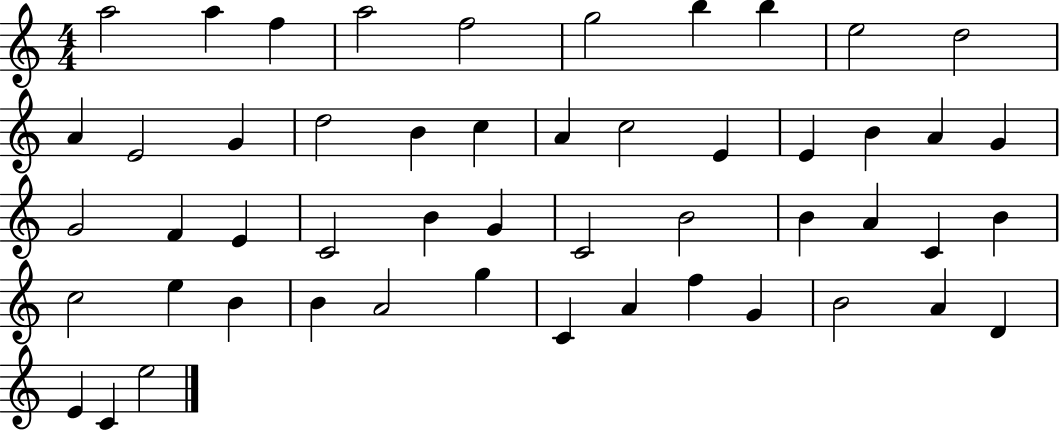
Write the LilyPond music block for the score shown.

{
  \clef treble
  \numericTimeSignature
  \time 4/4
  \key c \major
  a''2 a''4 f''4 | a''2 f''2 | g''2 b''4 b''4 | e''2 d''2 | \break a'4 e'2 g'4 | d''2 b'4 c''4 | a'4 c''2 e'4 | e'4 b'4 a'4 g'4 | \break g'2 f'4 e'4 | c'2 b'4 g'4 | c'2 b'2 | b'4 a'4 c'4 b'4 | \break c''2 e''4 b'4 | b'4 a'2 g''4 | c'4 a'4 f''4 g'4 | b'2 a'4 d'4 | \break e'4 c'4 e''2 | \bar "|."
}